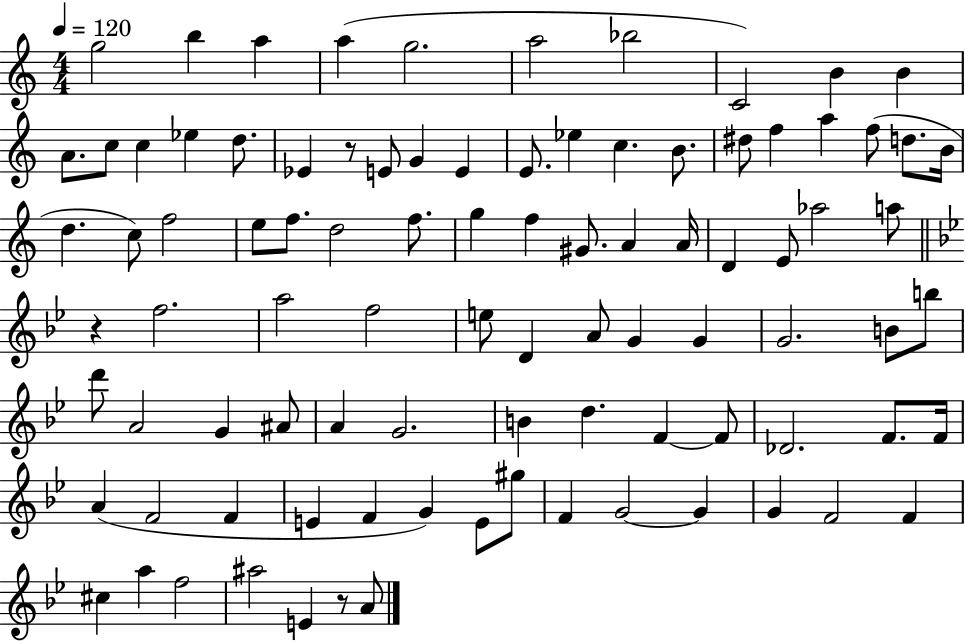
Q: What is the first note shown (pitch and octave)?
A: G5